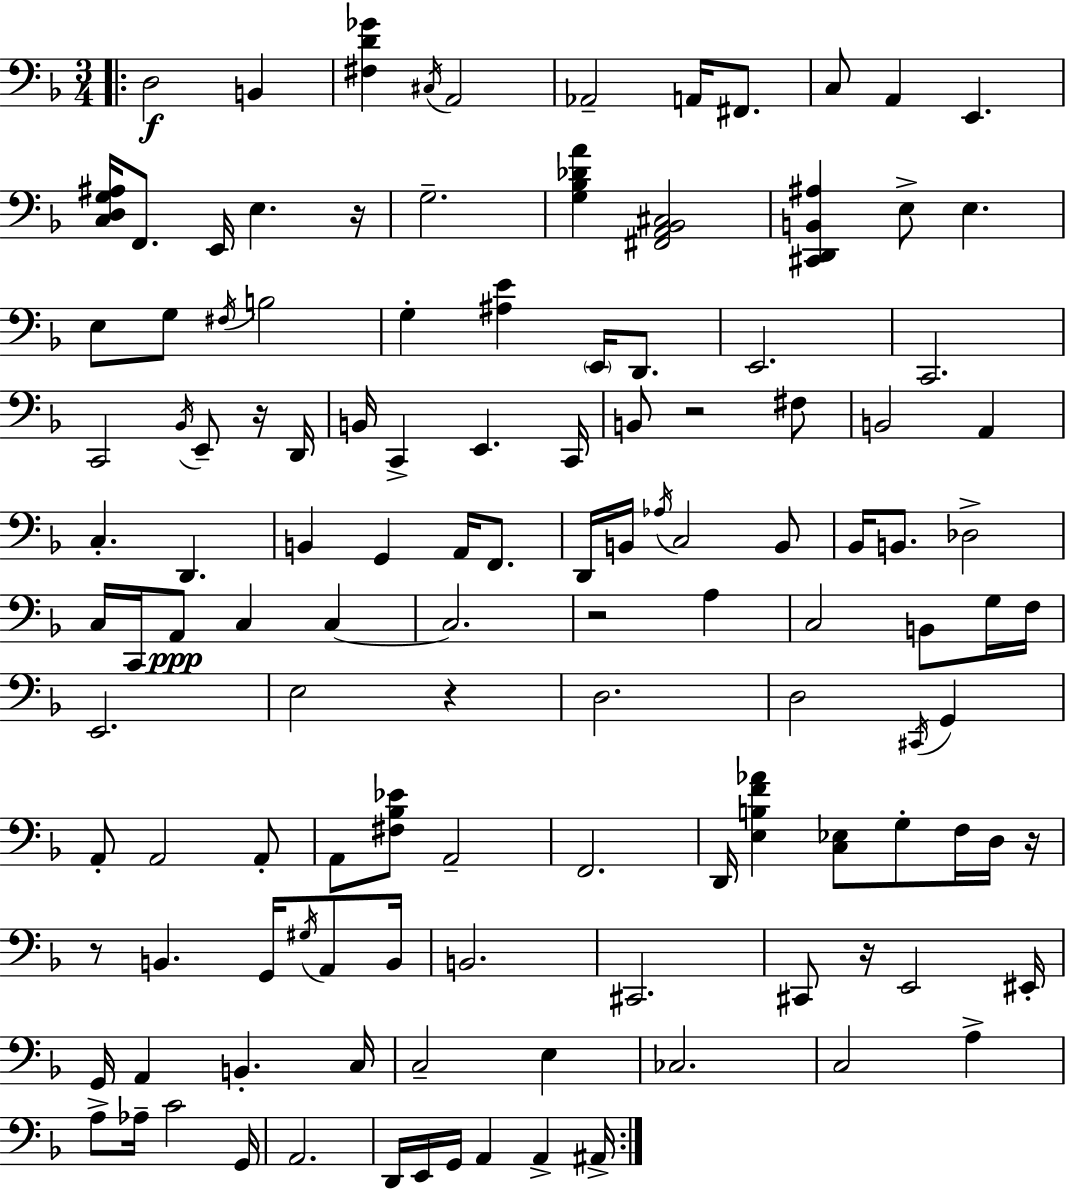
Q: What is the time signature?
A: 3/4